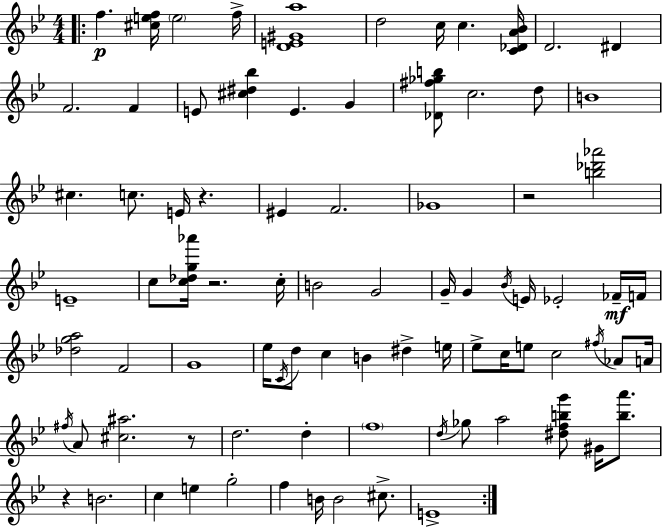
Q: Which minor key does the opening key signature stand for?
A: G minor